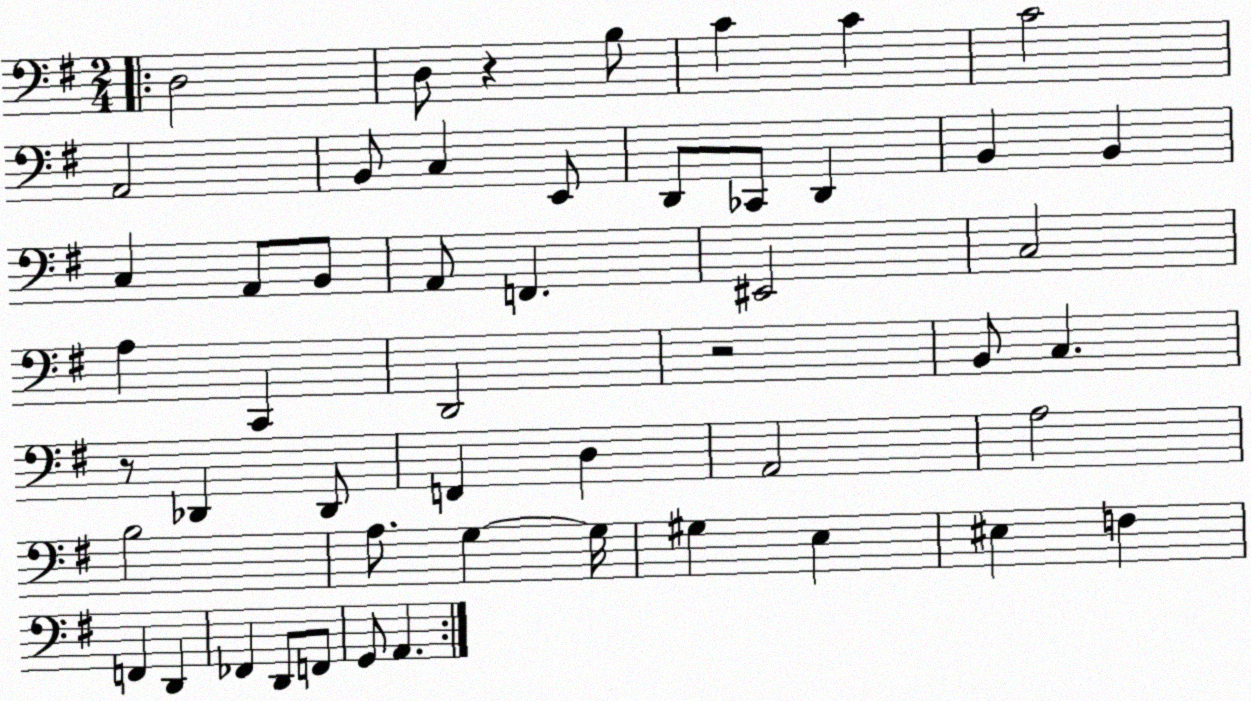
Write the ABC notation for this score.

X:1
T:
M:2/4
L:1/8
K:G clef=bass
|: D,4 | D, z2 B, | C2 C2 | C4 |
A,,4 | B,, C,2 E,, | D,, _C,, D,,2 | B,,2 B,,2 |
C,2 A,, B,, | A,, =F,,3 | ^E,,4 | C,4 |
A,2 C,,2 | D,,4 | z4 | B,, C,3 |
z _D,,2 _D,, | =F,,2 D,2 | A,,4 | A,4 |
B,4 | A,3/2 G,2- G,/2 | ^G,2 E,2 | ^E,2 =F,2 |
=F,,2 D,,2 | _F,,2 D,, =F,, | G,, A,,3 :|